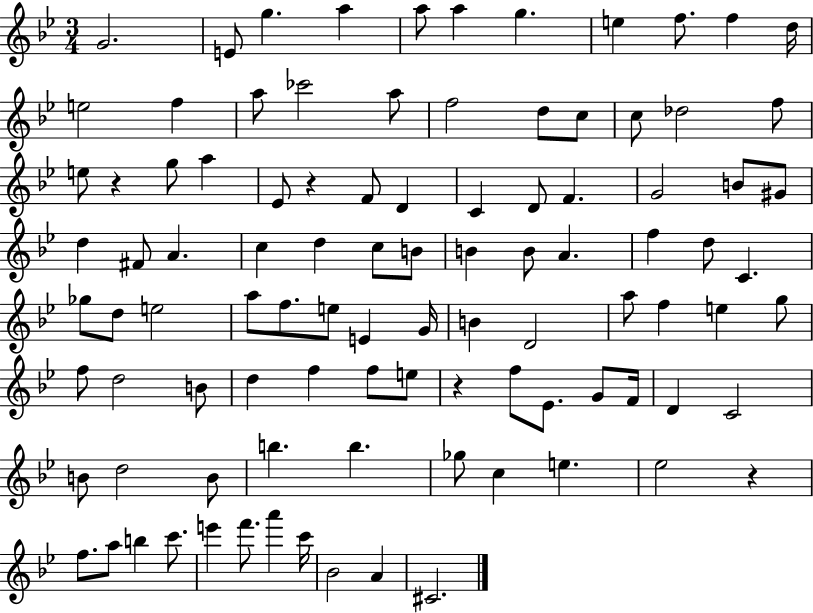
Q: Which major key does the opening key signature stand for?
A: Bb major